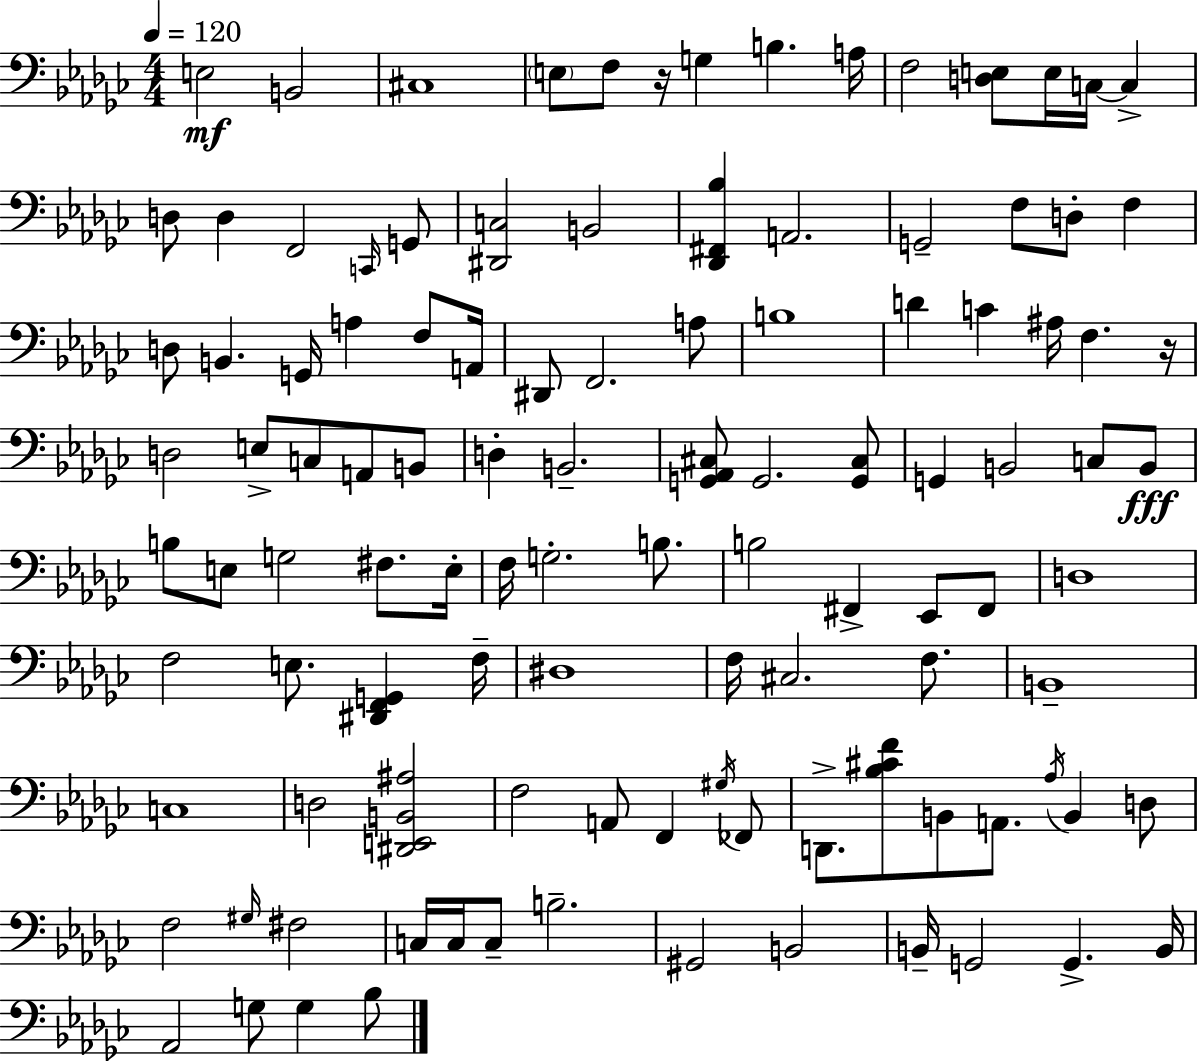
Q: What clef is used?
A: bass